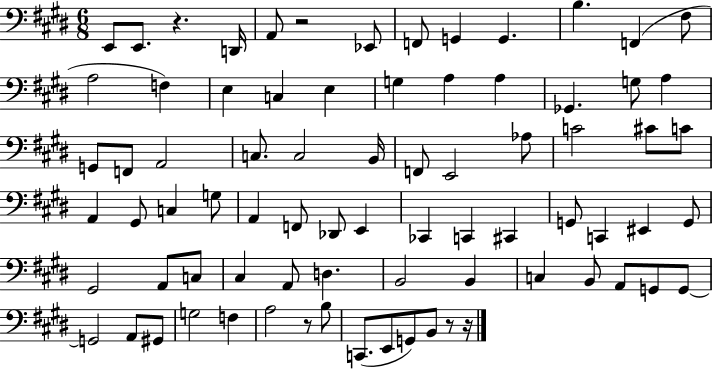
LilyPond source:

{
  \clef bass
  \numericTimeSignature
  \time 6/8
  \key e \major
  e,8 e,8. r4. d,16 | a,8 r2 ees,8 | f,8 g,4 g,4. | b4. f,4( fis8 | \break a2 f4) | e4 c4 e4 | g4 a4 a4 | ges,4. g8 a4 | \break g,8 f,8 a,2 | c8. c2 b,16 | f,8 e,2 aes8 | c'2 cis'8 c'8 | \break a,4 gis,8 c4 g8 | a,4 f,8 des,8 e,4 | ces,4 c,4 cis,4 | g,8 c,4 eis,4 g,8 | \break gis,2 a,8 c8 | cis4 a,8 d4. | b,2 b,4 | c4 b,8 a,8 g,8 g,8~ | \break g,2 a,8 gis,8 | g2 f4 | a2 r8 b8 | c,8.( e,8 g,8) b,8 r8 r16 | \break \bar "|."
}